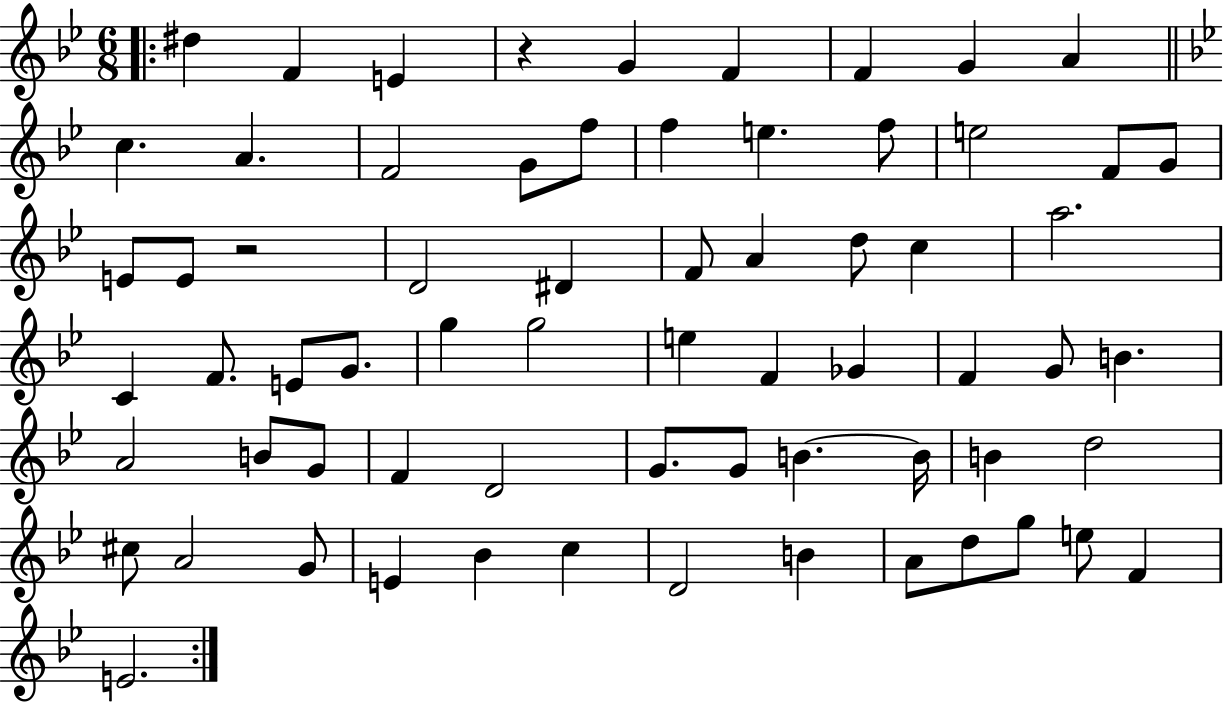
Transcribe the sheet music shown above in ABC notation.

X:1
T:
M:6/8
L:1/8
K:Bb
|: ^d2 F2 =E2 | z2 G2 F2 | F2 G2 A2 ||
K:Bb
c3 A3 | F4 G f | f2 =e3 f | =e4 F G |
=E =E z4 | D4 ^D2 | F A2 d c2 | a6 |
C2 F3/2 =E G3/2 | g2 g4 | =e2 F2 _G2 | F2 G =B3 |
A4 =B G | F2 D4 | G3/2 G =B3- =B/2 | =B2 d4 |
^c A4 G | =E2 B2 c2 | D4 =B2 | A d g =e F2 |
=E6 :|